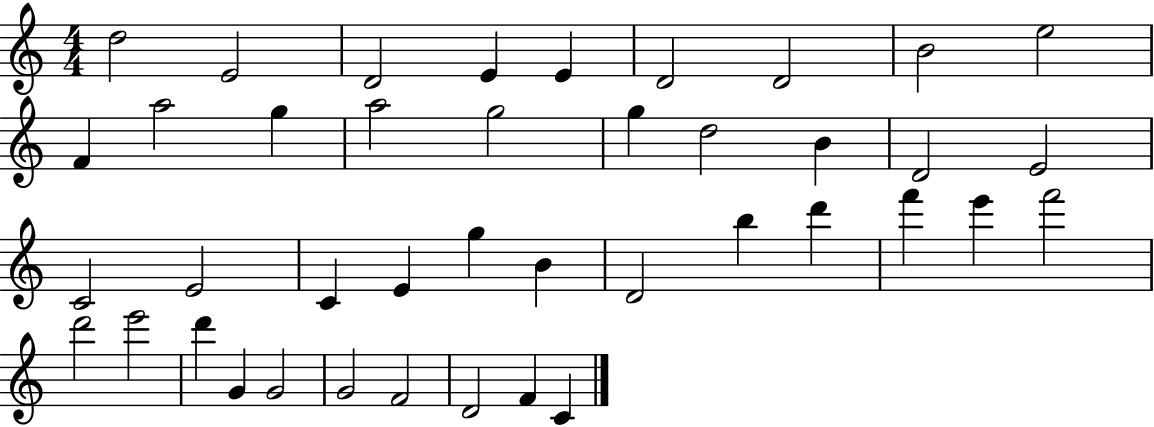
X:1
T:
M:4/4
L:1/8
K:C
d4 E4 | D4 E2 E2 | D4 D4 | B4 e4 |
F2 a4 g2 | a4 g4 | g2 d4 B2 | D4 E4 |
C4 E4 | C2 E2 g2 B2 | D4 b2 d'2 | f'2 e'2 f'4 |
d'4 e'4 | d'2 G2 G4 | G4 F4 | D4 F2 C2 |]